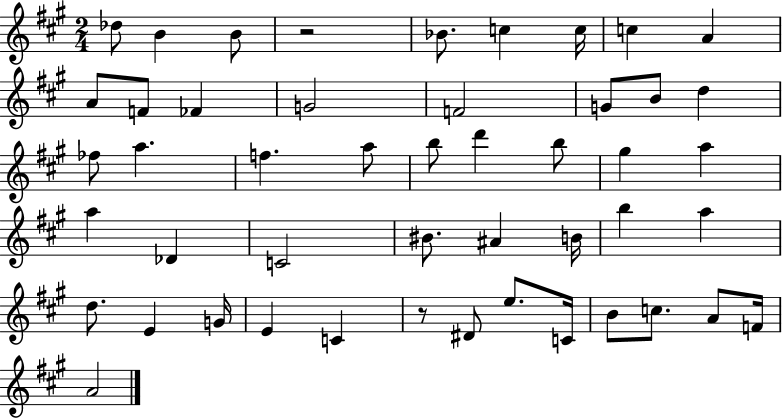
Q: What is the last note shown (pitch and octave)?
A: A4